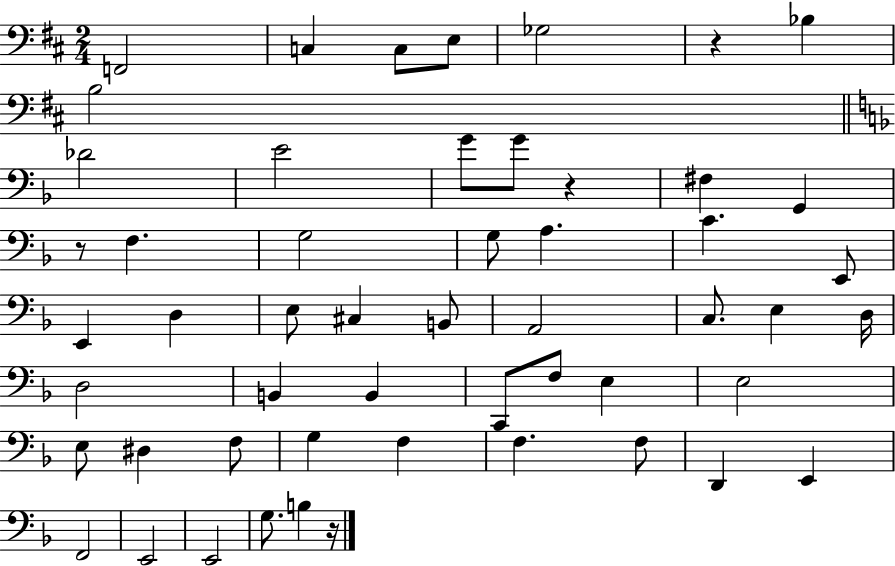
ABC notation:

X:1
T:
M:2/4
L:1/8
K:D clef=bass
=F,,4 | =C,2 =C, E, | _G,4 | z2 _B,2 |
B,4 ||
K:F clef=bass
_D4 | E4 | G G z2 | ^F,2 G,,2 |
z F,3 | G,4 | G, A,3 | C3 E,, |
E,,2 D,2 | E, ^C,2 =B,, | A,,4 | C,3/2 E,2 D,/2 |
D,4 | =B,,2 =B,,2 | C,, F, E,2 | E,4 |
E, ^D,2 F, | G,2 F,2 | F,3 F, | D,,2 E,,2 |
F,,4 | E,,4 | E,,4 | G,3/2 =B,2 z/2 |]